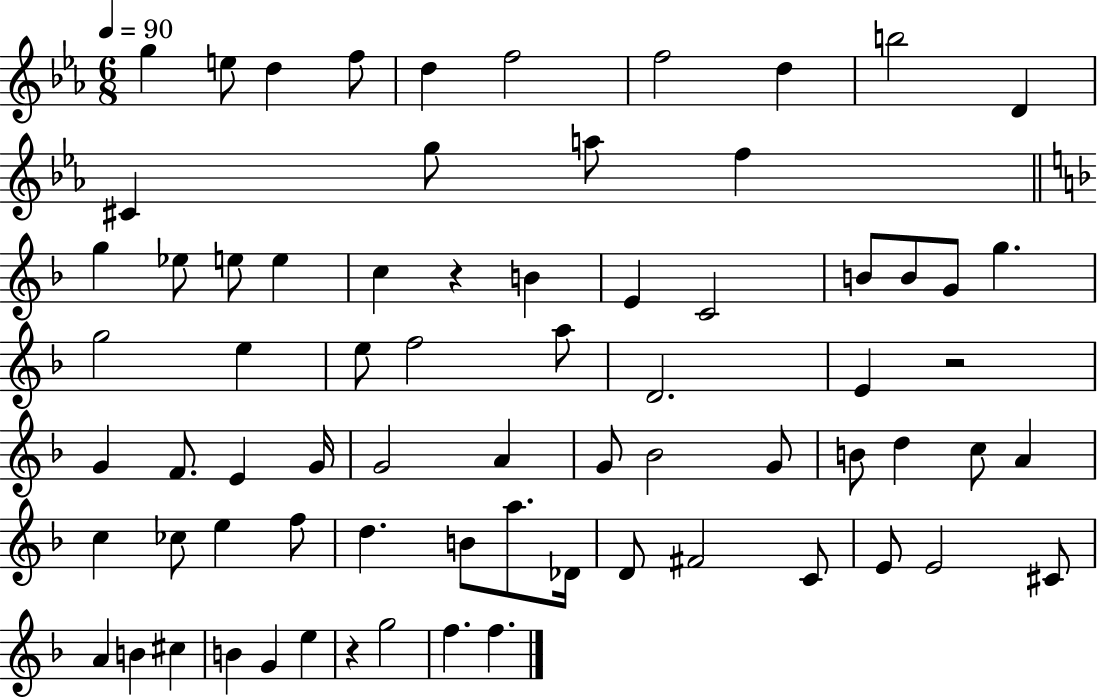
G5/q E5/e D5/q F5/e D5/q F5/h F5/h D5/q B5/h D4/q C#4/q G5/e A5/e F5/q G5/q Eb5/e E5/e E5/q C5/q R/q B4/q E4/q C4/h B4/e B4/e G4/e G5/q. G5/h E5/q E5/e F5/h A5/e D4/h. E4/q R/h G4/q F4/e. E4/q G4/s G4/h A4/q G4/e Bb4/h G4/e B4/e D5/q C5/e A4/q C5/q Cb5/e E5/q F5/e D5/q. B4/e A5/e. Db4/s D4/e F#4/h C4/e E4/e E4/h C#4/e A4/q B4/q C#5/q B4/q G4/q E5/q R/q G5/h F5/q. F5/q.